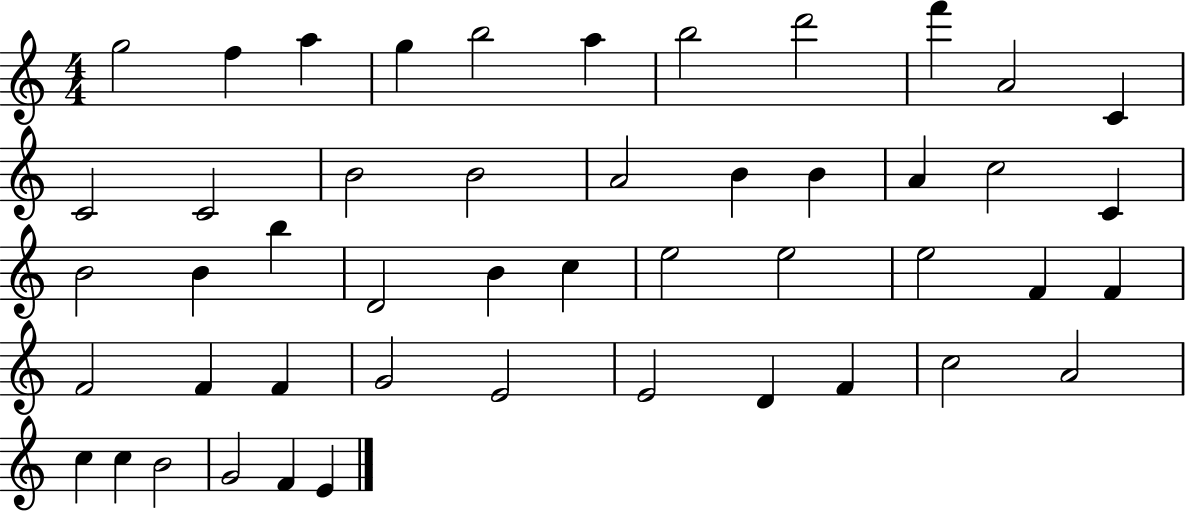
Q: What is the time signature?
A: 4/4